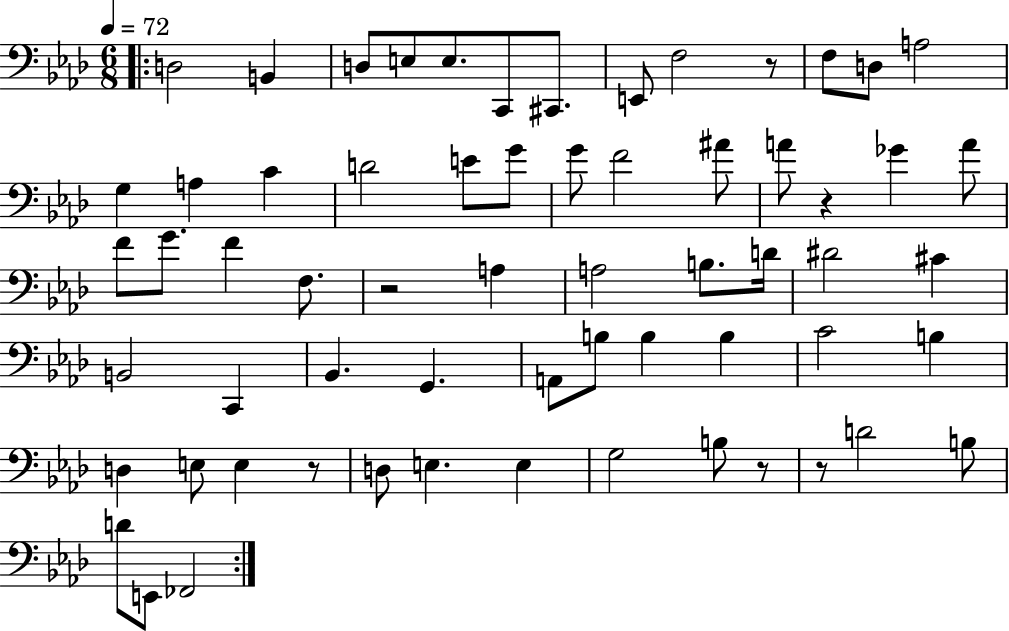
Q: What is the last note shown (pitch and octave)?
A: Fb2